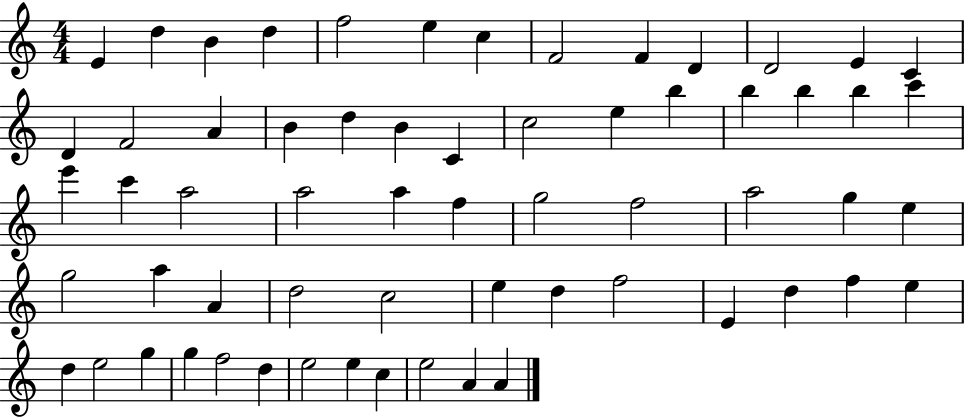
{
  \clef treble
  \numericTimeSignature
  \time 4/4
  \key c \major
  e'4 d''4 b'4 d''4 | f''2 e''4 c''4 | f'2 f'4 d'4 | d'2 e'4 c'4 | \break d'4 f'2 a'4 | b'4 d''4 b'4 c'4 | c''2 e''4 b''4 | b''4 b''4 b''4 c'''4 | \break e'''4 c'''4 a''2 | a''2 a''4 f''4 | g''2 f''2 | a''2 g''4 e''4 | \break g''2 a''4 a'4 | d''2 c''2 | e''4 d''4 f''2 | e'4 d''4 f''4 e''4 | \break d''4 e''2 g''4 | g''4 f''2 d''4 | e''2 e''4 c''4 | e''2 a'4 a'4 | \break \bar "|."
}